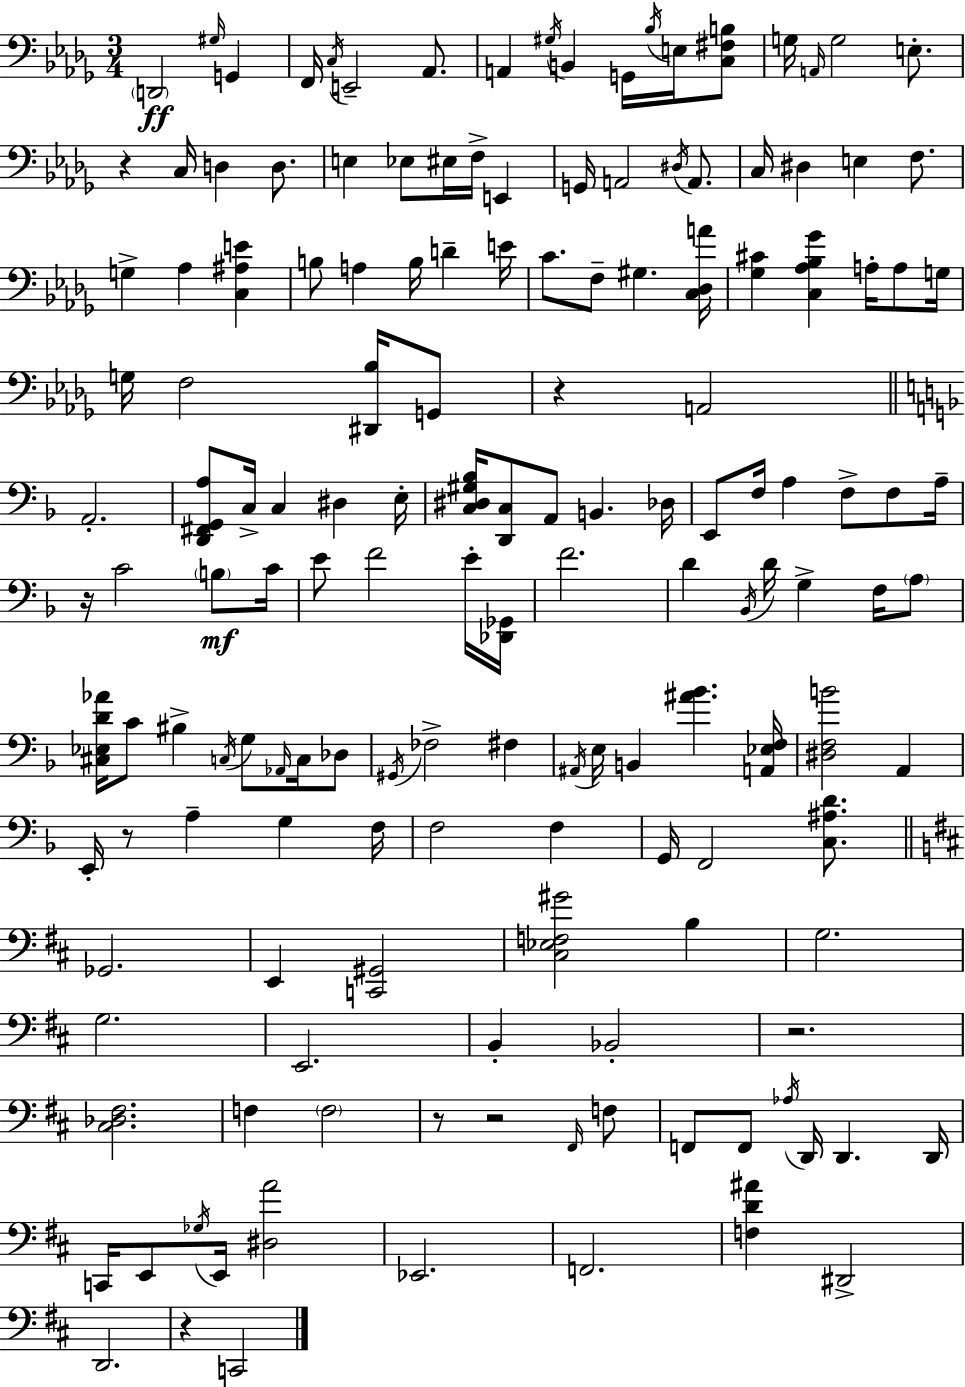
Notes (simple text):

D2/h {G#3/s} G2/q F2/s {C3/s} E2/h Ab2/e. A2/q {G#3/s} B2/q G2/s {Bb3/s} E3/s [C3,F#3,B3]/e G3/s {A2/s} G3/h E3/e. R/q C3/s D3/q D3/e. E3/q Eb3/e E#3/s F3/s E2/q G2/s A2/h {D#3/s} A2/e. C3/s D#3/q E3/q F3/e. G3/q Ab3/q [C3,A#3,E4]/q B3/e A3/q B3/s D4/q E4/s C4/e. F3/e G#3/q. [C3,Db3,A4]/s [Gb3,C#4]/q [C3,Ab3,Bb3,Gb4]/q A3/s A3/e G3/s G3/s F3/h [D#2,Bb3]/s G2/e R/q A2/h A2/h. [D2,F#2,G2,A3]/e C3/s C3/q D#3/q E3/s [C3,D#3,G#3,Bb3]/s [D2,C3]/e A2/e B2/q. Db3/s E2/e F3/s A3/q F3/e F3/e A3/s R/s C4/h B3/e C4/s E4/e F4/h E4/s [Db2,Gb2]/s F4/h. D4/q {Bb2/s} D4/s G3/q F3/s A3/e [C#3,Eb3,D4,Ab4]/s C4/e B#3/q {C3/s} G3/e {Ab2/s} C3/s Db3/e {G#2/s} Fb3/h F#3/q {A#2/s} E3/s B2/q [A#4,Bb4]/q. [A2,Eb3,F3]/s [D#3,F3,B4]/h A2/q E2/s R/e A3/q G3/q F3/s F3/h F3/q G2/s F2/h [C3,A#3,D4]/e. Gb2/h. E2/q [C2,G#2]/h [C#3,Eb3,F3,G#4]/h B3/q G3/h. G3/h. E2/h. B2/q Bb2/h R/h. [C#3,Db3,F#3]/h. F3/q F3/h R/e R/h {F#2/s} F3/e F2/e F2/e {Ab3/s} D2/s D2/q. D2/s C2/s E2/e {Gb3/s} E2/s [D#3,A4]/h Eb2/h. F2/h. [F3,D4,A#4]/q D#2/h D2/h. R/q C2/h